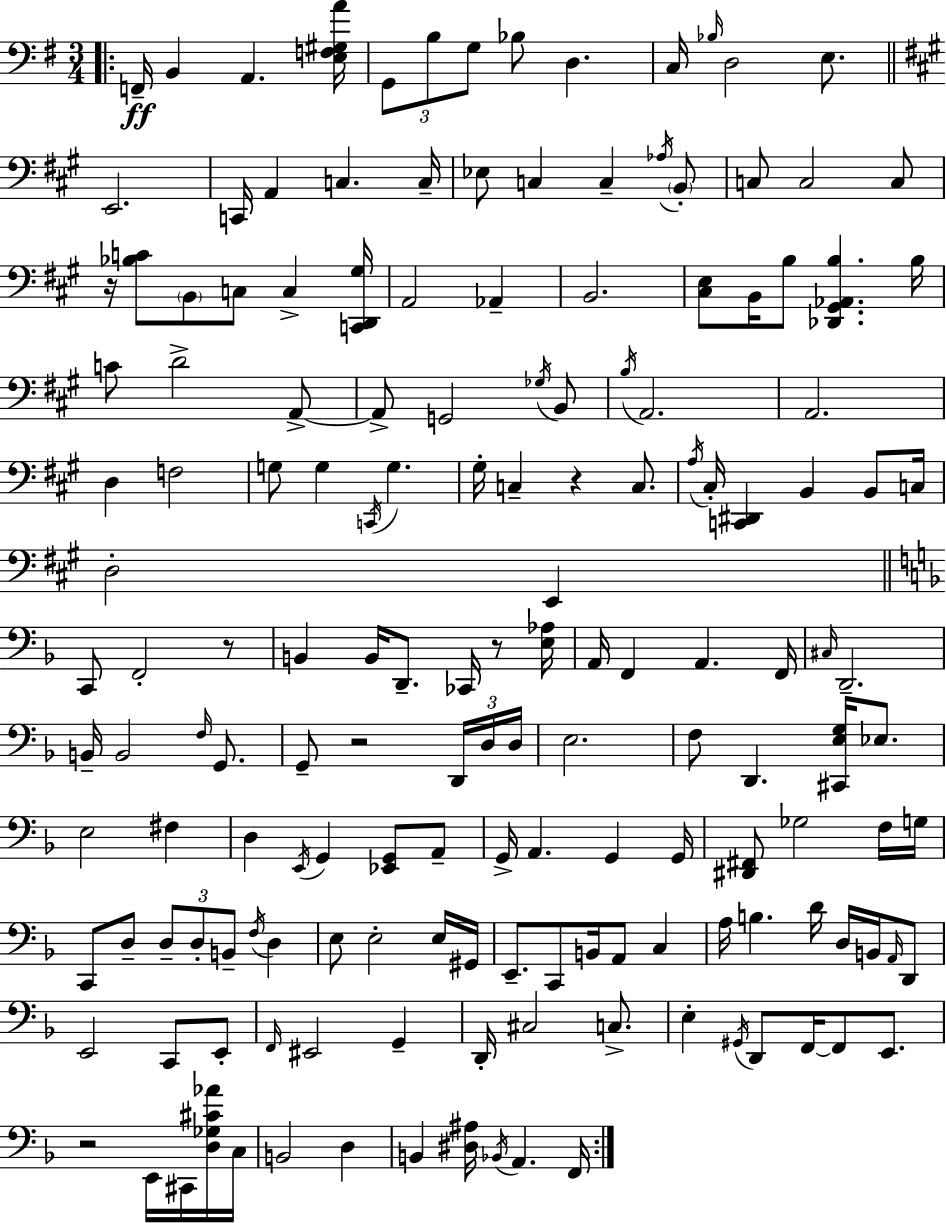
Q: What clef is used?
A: bass